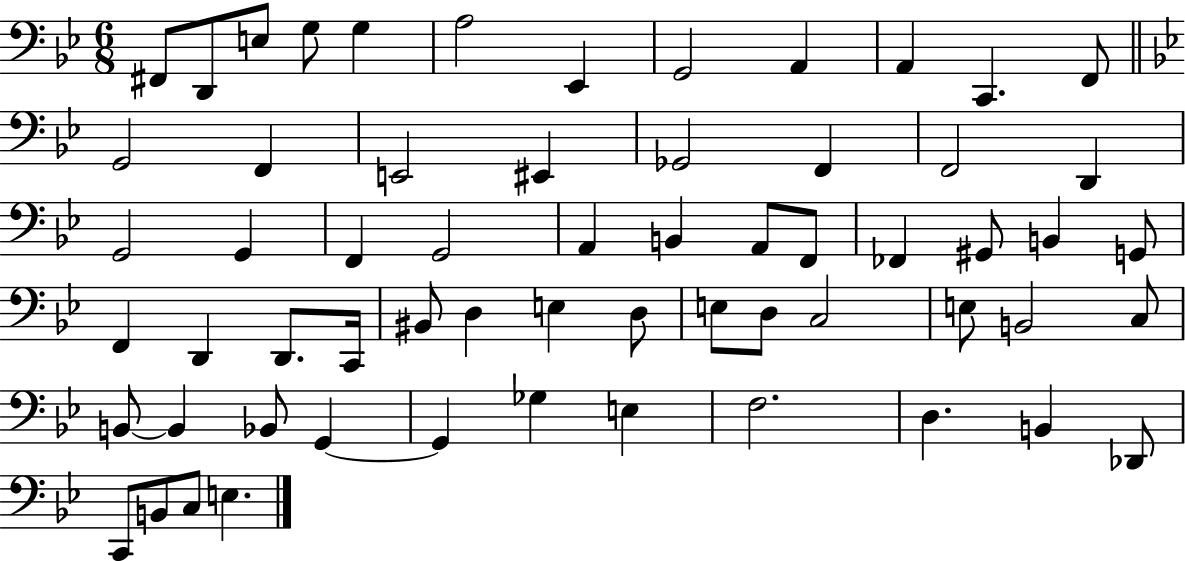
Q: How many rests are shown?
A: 0